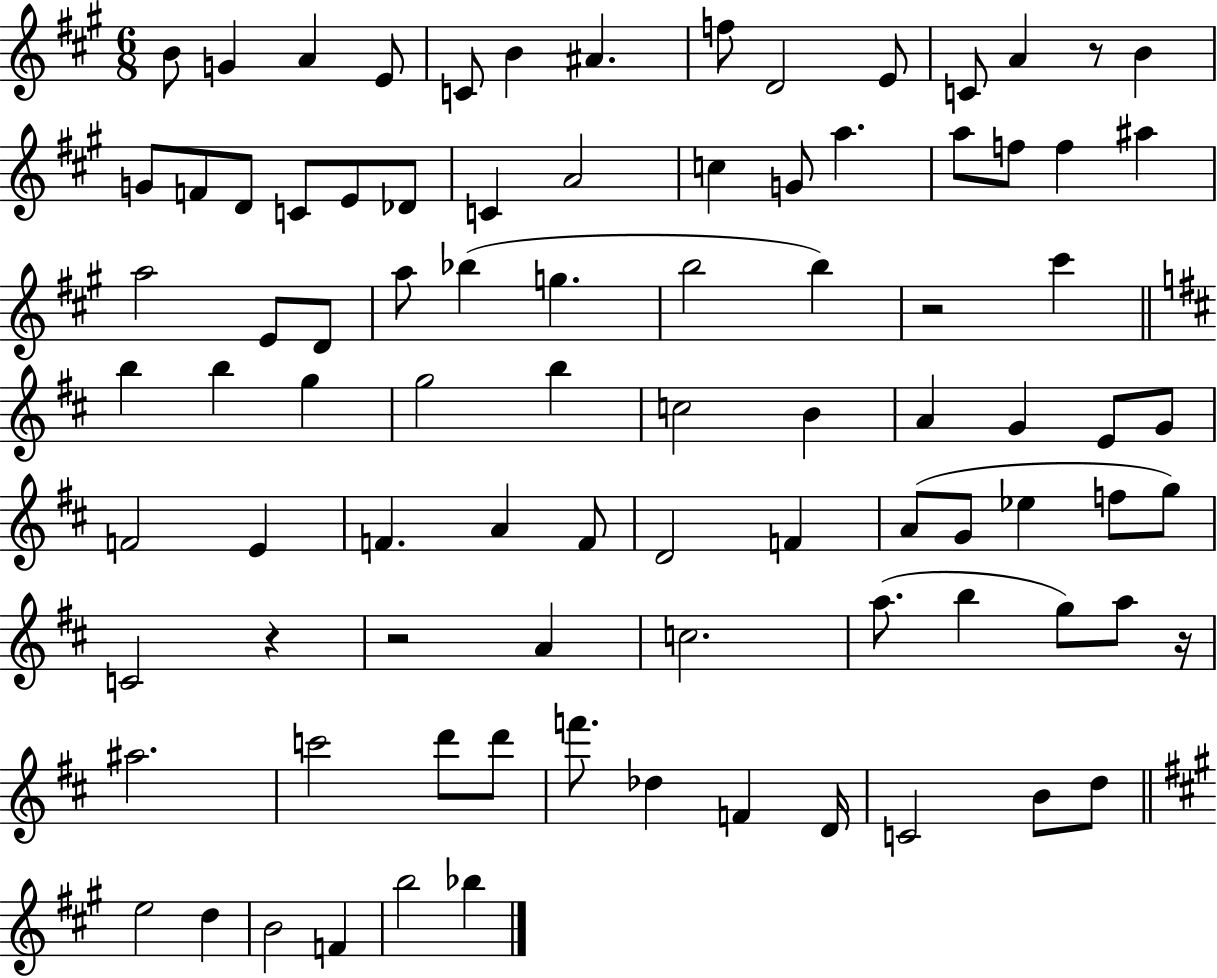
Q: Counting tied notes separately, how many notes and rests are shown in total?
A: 89